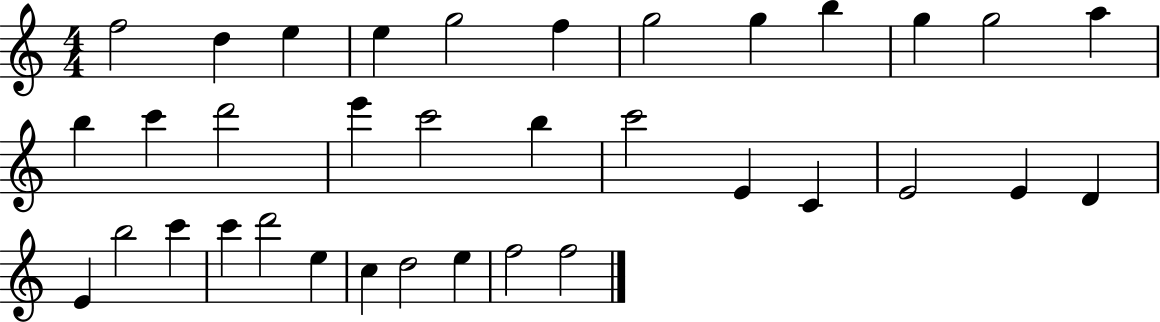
X:1
T:
M:4/4
L:1/8
K:C
f4 d2 e2 | e2 g4 f2 | g4 g2 b2 | g2 g4 a2 |
b2 c'2 d'4 | e'2 c'4 b2 | c'4 E2 C2 | E4 E2 D2 |
E2 b4 c'2 | c'2 d'4 e2 | c2 d4 e2 | f4 f4 |]